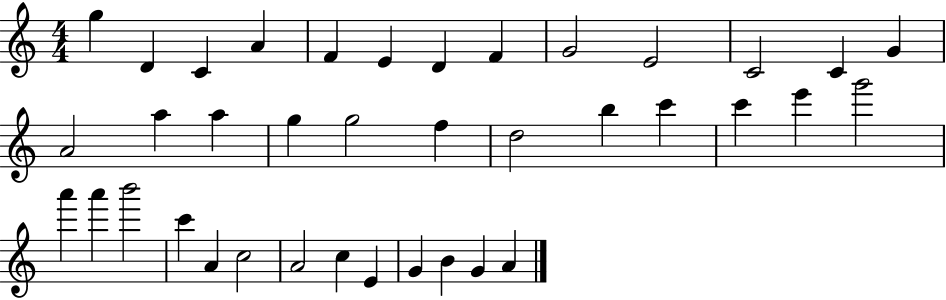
{
  \clef treble
  \numericTimeSignature
  \time 4/4
  \key c \major
  g''4 d'4 c'4 a'4 | f'4 e'4 d'4 f'4 | g'2 e'2 | c'2 c'4 g'4 | \break a'2 a''4 a''4 | g''4 g''2 f''4 | d''2 b''4 c'''4 | c'''4 e'''4 g'''2 | \break a'''4 a'''4 b'''2 | c'''4 a'4 c''2 | a'2 c''4 e'4 | g'4 b'4 g'4 a'4 | \break \bar "|."
}